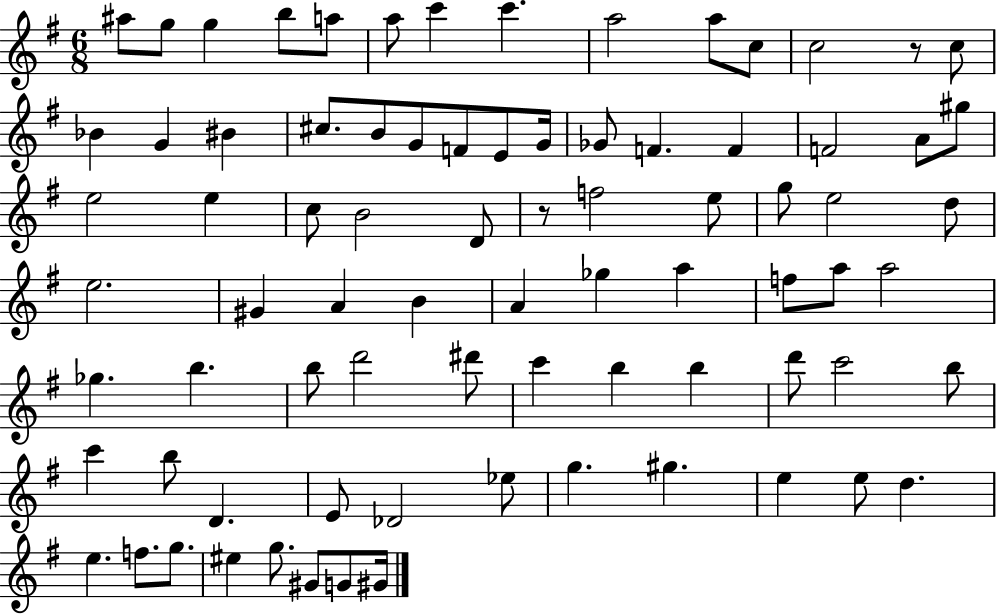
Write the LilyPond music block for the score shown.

{
  \clef treble
  \numericTimeSignature
  \time 6/8
  \key g \major
  ais''8 g''8 g''4 b''8 a''8 | a''8 c'''4 c'''4. | a''2 a''8 c''8 | c''2 r8 c''8 | \break bes'4 g'4 bis'4 | cis''8. b'8 g'8 f'8 e'8 g'16 | ges'8 f'4. f'4 | f'2 a'8 gis''8 | \break e''2 e''4 | c''8 b'2 d'8 | r8 f''2 e''8 | g''8 e''2 d''8 | \break e''2. | gis'4 a'4 b'4 | a'4 ges''4 a''4 | f''8 a''8 a''2 | \break ges''4. b''4. | b''8 d'''2 dis'''8 | c'''4 b''4 b''4 | d'''8 c'''2 b''8 | \break c'''4 b''8 d'4. | e'8 des'2 ees''8 | g''4. gis''4. | e''4 e''8 d''4. | \break e''4. f''8. g''8. | eis''4 g''8. gis'8 g'8 gis'16 | \bar "|."
}